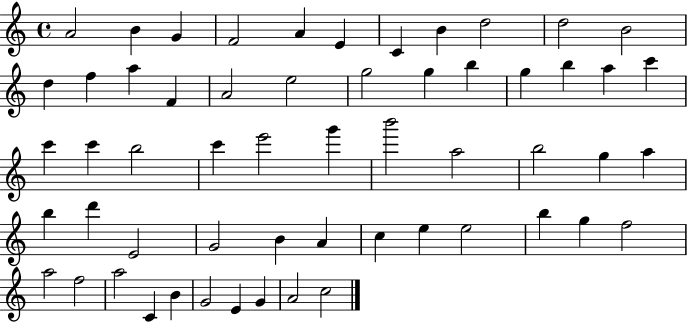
{
  \clef treble
  \time 4/4
  \defaultTimeSignature
  \key c \major
  a'2 b'4 g'4 | f'2 a'4 e'4 | c'4 b'4 d''2 | d''2 b'2 | \break d''4 f''4 a''4 f'4 | a'2 e''2 | g''2 g''4 b''4 | g''4 b''4 a''4 c'''4 | \break c'''4 c'''4 b''2 | c'''4 e'''2 g'''4 | b'''2 a''2 | b''2 g''4 a''4 | \break b''4 d'''4 e'2 | g'2 b'4 a'4 | c''4 e''4 e''2 | b''4 g''4 f''2 | \break a''2 f''2 | a''2 c'4 b'4 | g'2 e'4 g'4 | a'2 c''2 | \break \bar "|."
}